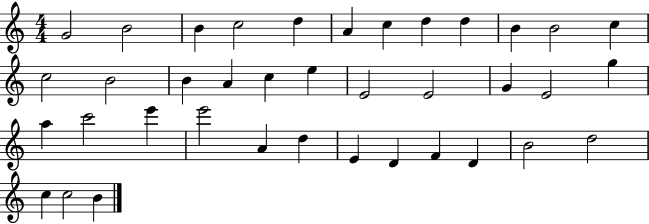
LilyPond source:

{
  \clef treble
  \numericTimeSignature
  \time 4/4
  \key c \major
  g'2 b'2 | b'4 c''2 d''4 | a'4 c''4 d''4 d''4 | b'4 b'2 c''4 | \break c''2 b'2 | b'4 a'4 c''4 e''4 | e'2 e'2 | g'4 e'2 g''4 | \break a''4 c'''2 e'''4 | e'''2 a'4 d''4 | e'4 d'4 f'4 d'4 | b'2 d''2 | \break c''4 c''2 b'4 | \bar "|."
}